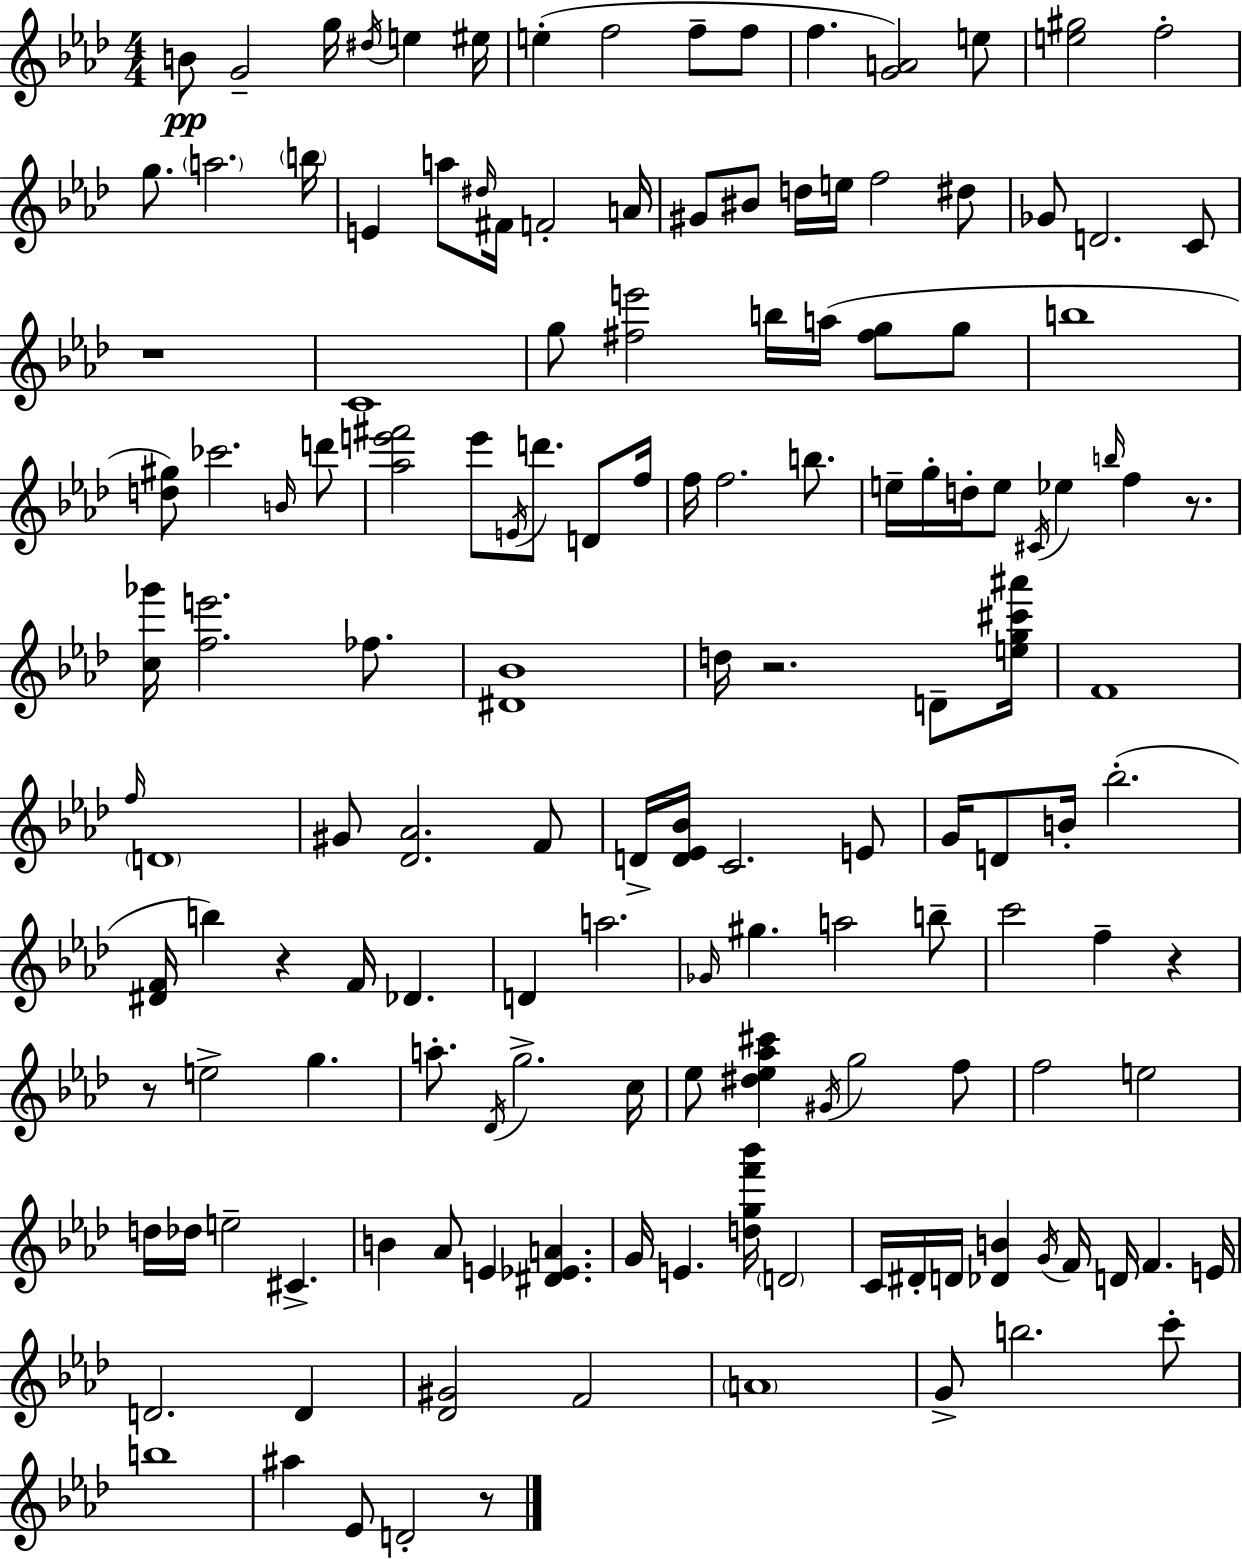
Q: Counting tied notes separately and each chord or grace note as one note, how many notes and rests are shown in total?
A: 148